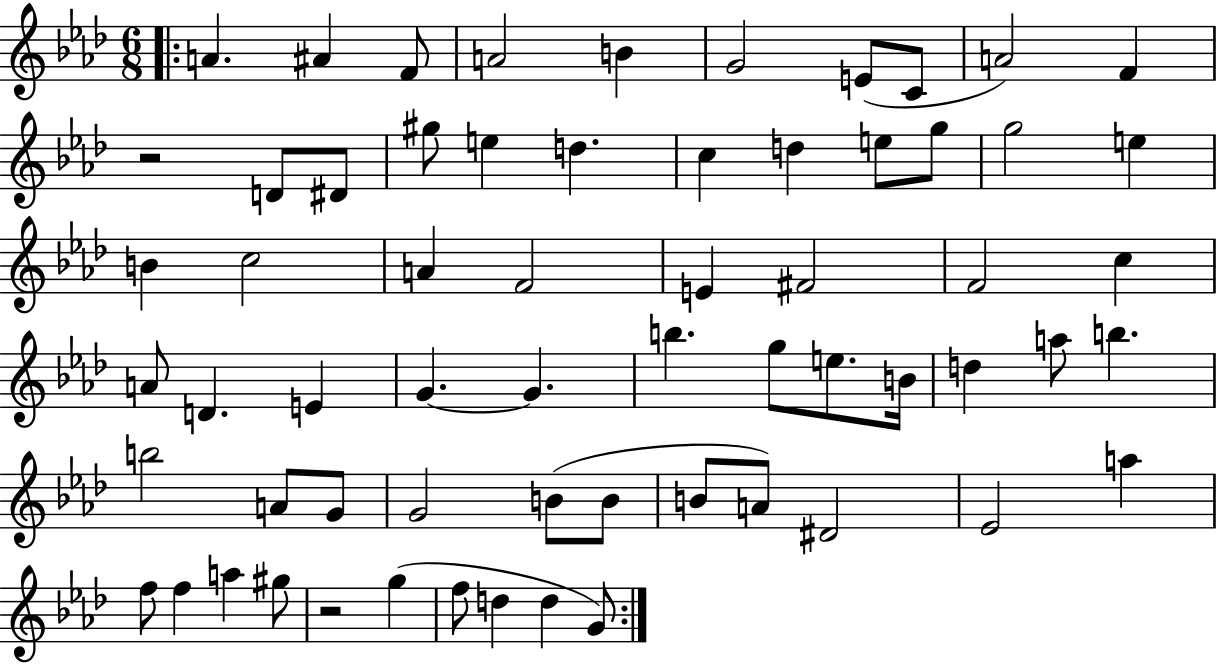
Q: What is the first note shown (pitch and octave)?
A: A4